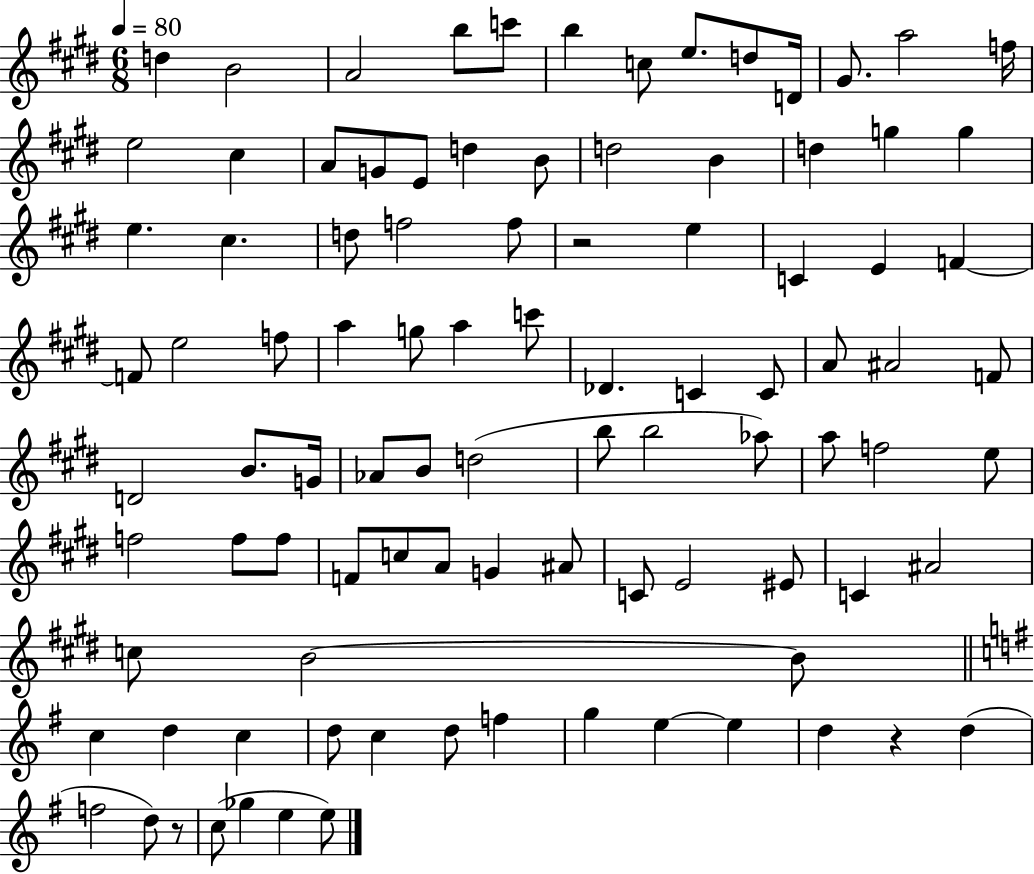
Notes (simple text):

D5/q B4/h A4/h B5/e C6/e B5/q C5/e E5/e. D5/e D4/s G#4/e. A5/h F5/s E5/h C#5/q A4/e G4/e E4/e D5/q B4/e D5/h B4/q D5/q G5/q G5/q E5/q. C#5/q. D5/e F5/h F5/e R/h E5/q C4/q E4/q F4/q F4/e E5/h F5/e A5/q G5/e A5/q C6/e Db4/q. C4/q C4/e A4/e A#4/h F4/e D4/h B4/e. G4/s Ab4/e B4/e D5/h B5/e B5/h Ab5/e A5/e F5/h E5/e F5/h F5/e F5/e F4/e C5/e A4/e G4/q A#4/e C4/e E4/h E#4/e C4/q A#4/h C5/e B4/h B4/e C5/q D5/q C5/q D5/e C5/q D5/e F5/q G5/q E5/q E5/q D5/q R/q D5/q F5/h D5/e R/e C5/e Gb5/q E5/q E5/e